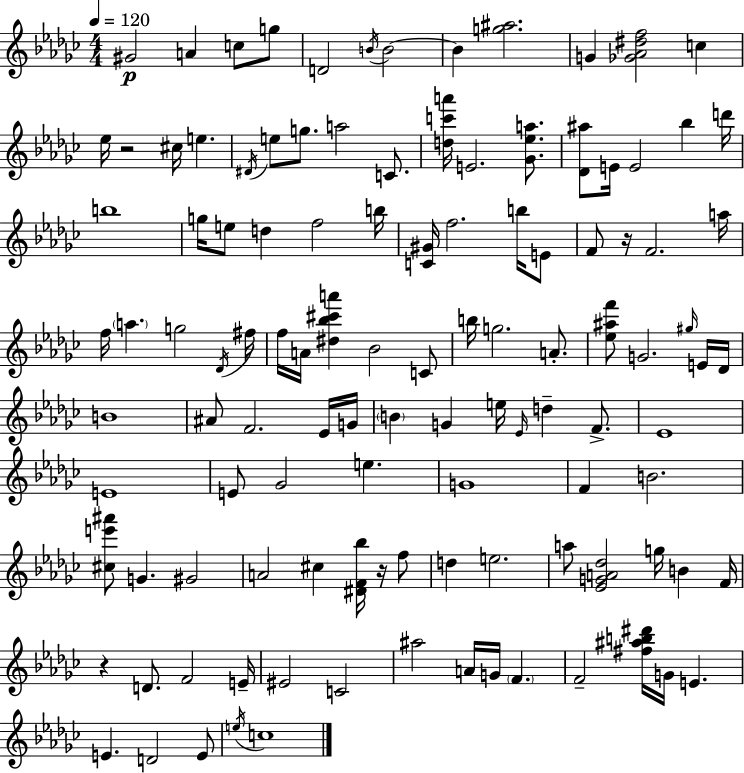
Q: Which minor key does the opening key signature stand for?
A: Eb minor